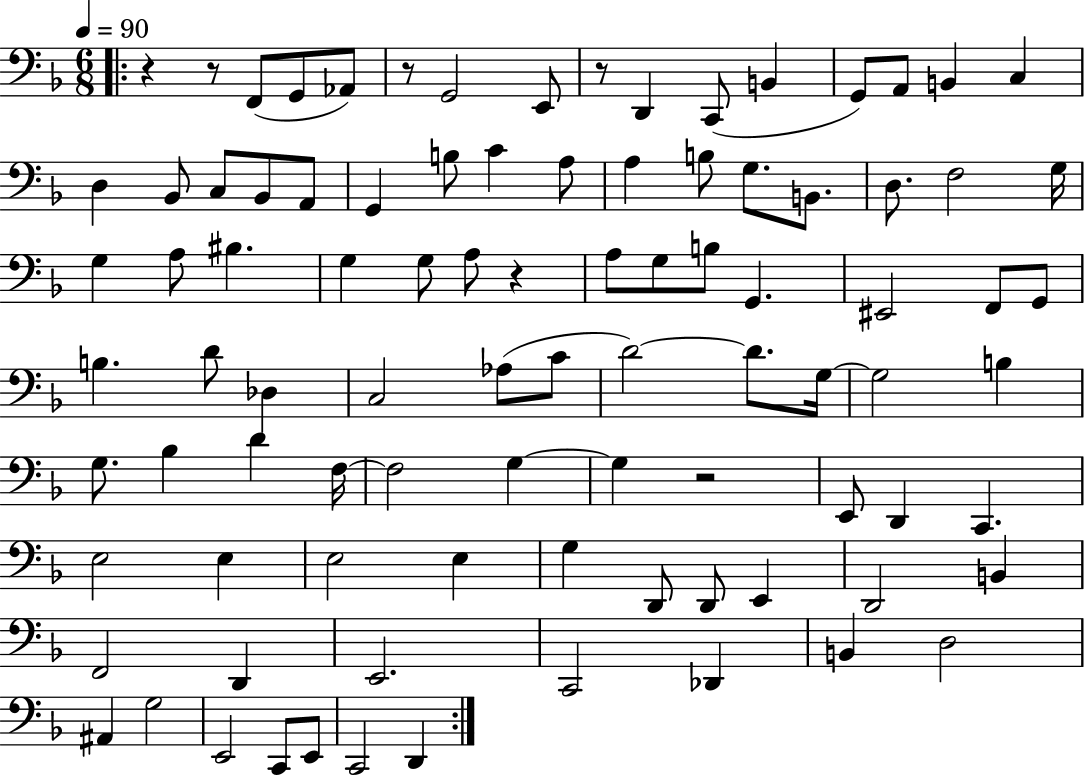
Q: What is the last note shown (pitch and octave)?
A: D2